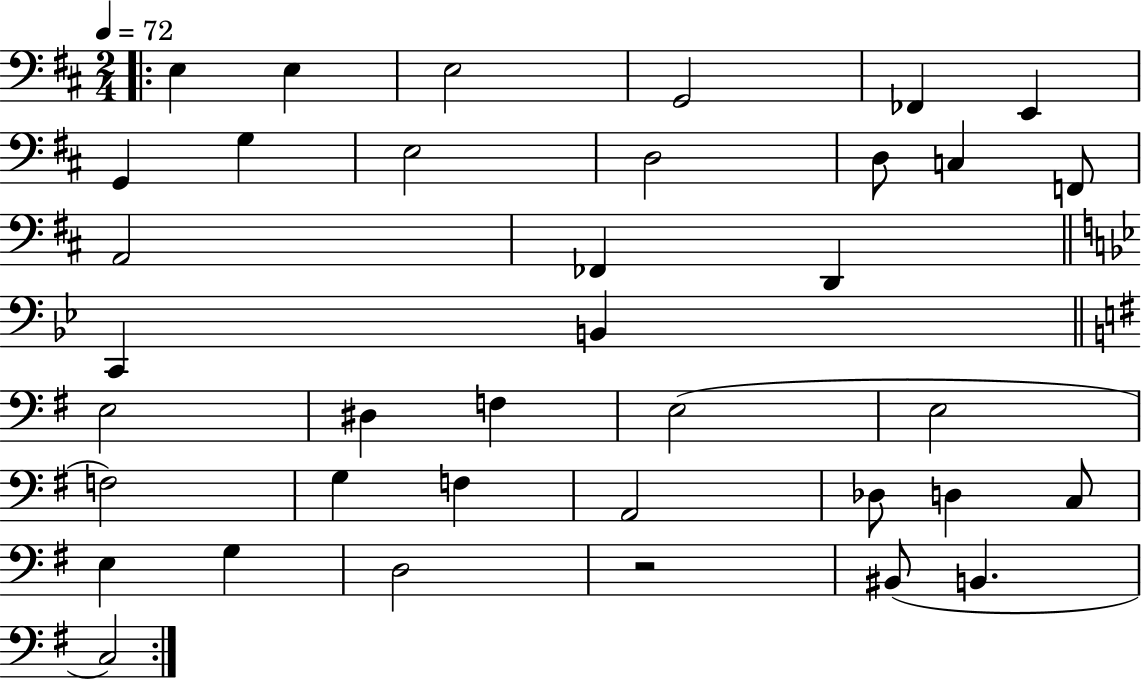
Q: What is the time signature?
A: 2/4